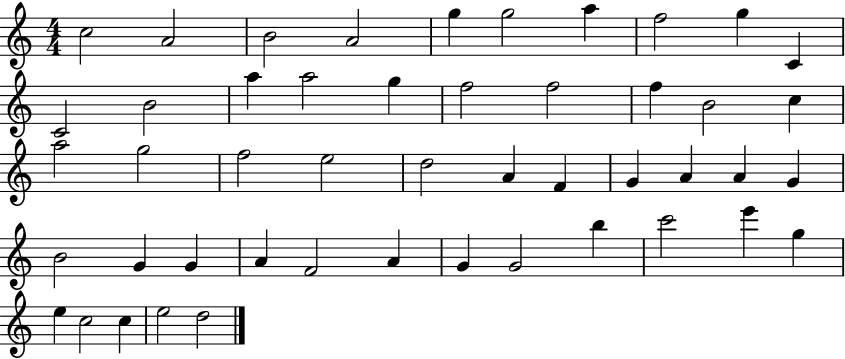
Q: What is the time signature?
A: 4/4